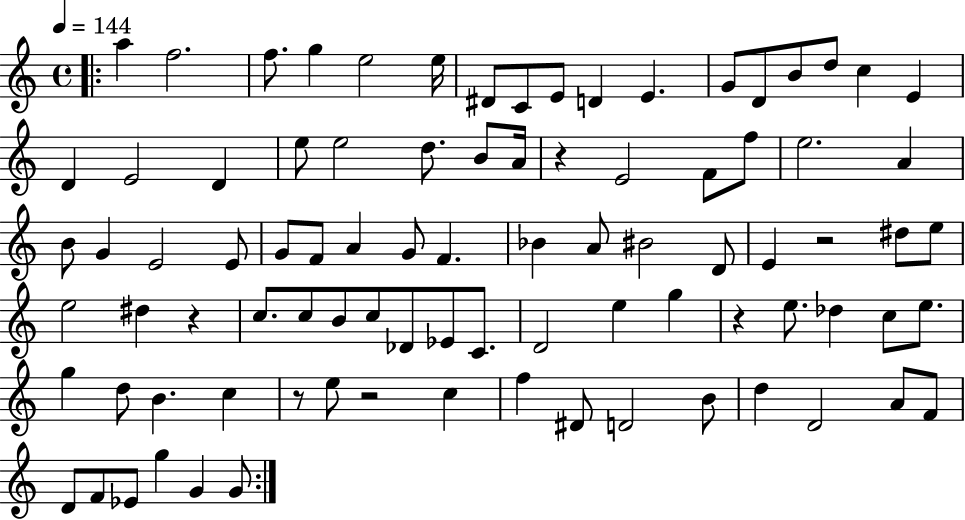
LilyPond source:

{
  \clef treble
  \time 4/4
  \defaultTimeSignature
  \key c \major
  \tempo 4 = 144
  \repeat volta 2 { \bar ".|:" a''4 f''2. | f''8. g''4 e''2 e''16 | dis'8 c'8 e'8 d'4 e'4. | g'8 d'8 b'8 d''8 c''4 e'4 | \break d'4 e'2 d'4 | e''8 e''2 d''8. b'8 a'16 | r4 e'2 f'8 f''8 | e''2. a'4 | \break b'8 g'4 e'2 e'8 | g'8 f'8 a'4 g'8 f'4. | bes'4 a'8 bis'2 d'8 | e'4 r2 dis''8 e''8 | \break e''2 dis''4 r4 | c''8. c''8 b'8 c''8 des'8 ees'8 c'8. | d'2 e''4 g''4 | r4 e''8. des''4 c''8 e''8. | \break g''4 d''8 b'4. c''4 | r8 e''8 r2 c''4 | f''4 dis'8 d'2 b'8 | d''4 d'2 a'8 f'8 | \break d'8 f'8 ees'8 g''4 g'4 g'8 | }
}